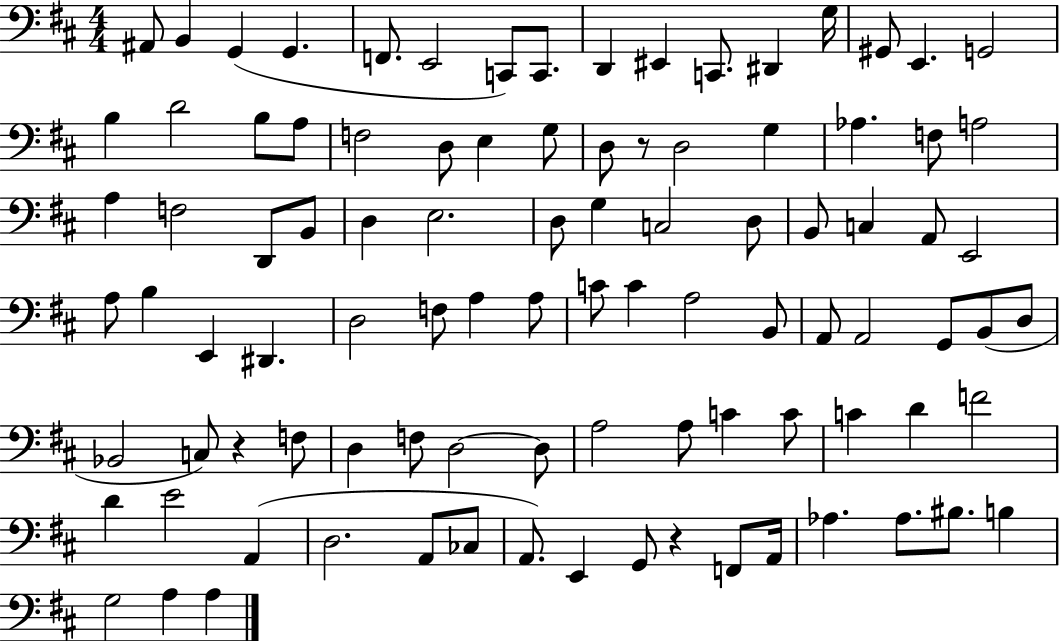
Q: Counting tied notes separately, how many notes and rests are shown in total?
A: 96